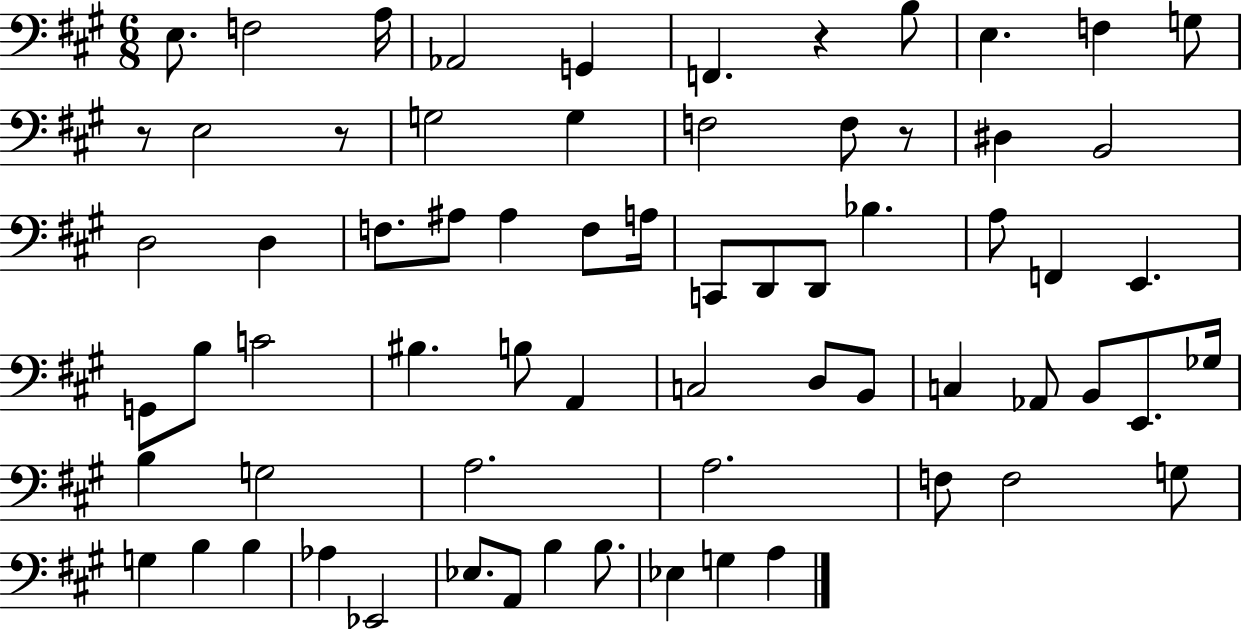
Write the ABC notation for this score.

X:1
T:
M:6/8
L:1/8
K:A clef=bass
E,3/2 =F,4 A,/2 | _A,,4 =G,,2 | =F,,3 z2 B, | E,3 =F,2 =G, |
z E,4 z | =G,4 =G,2 | =F,4 =F, z | ^D,2 B,,4 |
D,4 D,2 | =F,3/2 ^A, ^A,2 =F, =A,/2 | =C,, D,, D,, _B,3 | A, =F,,2 E,,3 |
=G,, B, =C4 | ^B,3 =B, A,,2 | =C,4 D, B,, | =C,2 _A,, B,, E,,3/2 _G,/2 |
B,2 =G,4 | A,6 | A,6 | =F, =F,4 =G, |
=G,2 B,2 B,2 | _A,2 _E,,4 | _E,3/2 A,, B,2 B,3/2 | _E,2 =G,2 A,2 |]